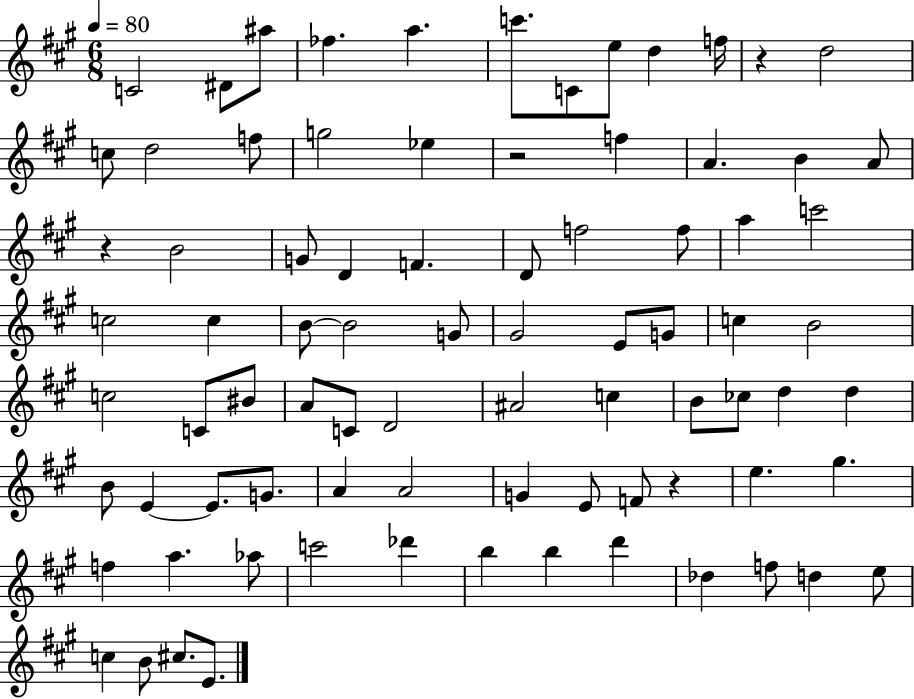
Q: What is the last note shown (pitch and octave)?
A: E4